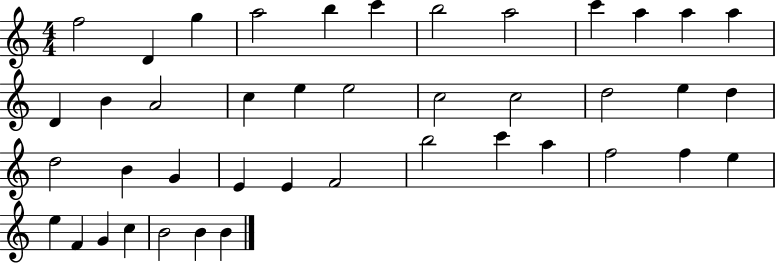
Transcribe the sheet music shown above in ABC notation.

X:1
T:
M:4/4
L:1/8
K:C
f4 D2 g2 | a4 b2 c'2 | b4 a4 | c'2 a2 a2 a2 |
D2 B2 A4 | c2 e2 e4 | c4 c4 | d4 e2 d2 |
d4 B2 G2 | E2 E2 F4 | b4 c'2 a2 | f4 f2 e2 |
e2 F2 G2 c2 | B4 B2 B2 |]